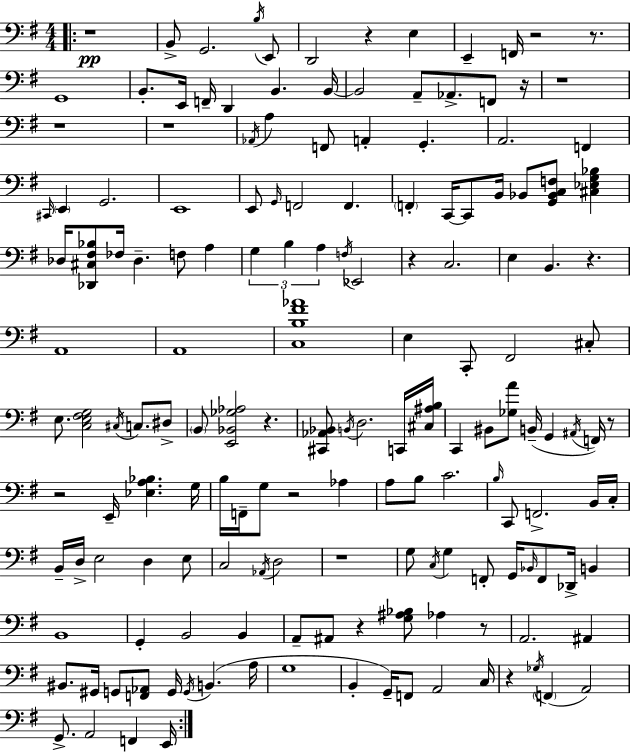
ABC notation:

X:1
T:
M:4/4
L:1/8
K:G clef=bass
|: !pp!z8 | !accent!B,, G,,6 {/B,/2} E,, | D,,4 z2 E,2 | !tenuto!E,,2 =F,,/2 z4 z3/2 |
G,,8 | .B,,3/2 E,,/2 !tenuto!=F,,/2 D,,2 B,,3 B,,/2- | B,,4 !tenuto!A,, !accent!_A,,3/2 =F,, z/2 | z8 |
z8 | z8 | {/_A,,/2} =A,2 =F,, .=A,,2 .G,,3 | A,,6 =F,,2 |
{^C,,/2} E,,2 G,,6 | E,,8 | E,, {G,,/2} =F,,4 =F,,3 | .=F,,2 C,,/2- C,, B,,/2 _B,, [G,,_B,,C,=F,] [^C,_E,G,_B,]2 |
_D,/2 [_D,,^C,F,_B,] _F,/2 !tenuto!_D,3 =F, A,2 | (3G,2 B,2 A,2 {/=F,/2} _E,,4 | z2 C,6 | E,2 B,,3 z3 |
A,,8 | A,,8 | [C,B,F_A]8 | E,2 .C,, F,,4 .^C, |
E,3/2 [C,E,F,G,]4 {/^C,/2} =C,3/2 !accent!^D, | B,, [E,,_B,,_G,_A,]4 z3 | [^C,,_A,,_B,,] {/=B,,/2} D,6 =C,,/2 [^C,^A,=B,]/2 | C,,2 ^B,, [_G,A] (!tenuto!=B,,/2 =G,,2 {/^A,,/2} =F,,/2) z |
z4 !tenuto!E,,/2 [_E,A,_B,]3 G,/2 | B,/2 !tenuto!=F,,/2 G, z4 _A,2 | A, B, C6 | {B,/2} C,, !accent!=F,,6 B,,/2 .C,/2 |
!tenuto!B,,/2 !accent!D,/2 E,4 D,2 E, | C,4 {/_A,,/2} D,4 | z8 | G, {/C,/2} G,2 .=F,, G,,/2 {_B,,/2} =F,, !accent!_D,,/2 =B,,2 |
B,,8 | .G,,2 B,,4 B,,2 | !tenuto!A,, ^A,, z2 [G,^A,_B,] _A,2 z | A,,6 ^A,,2 |
^B,,3/2 ^G,,/2 =G,, [=F,,_A,,] =G,,/2 {/=G,,/2} (=B,,3 =A,/2 | G,8 | .B,,2 !tenuto!G,,/2) =F,, A,,4 C,/2 | z2 {/_G,/2} (=F,,2 A,,4) |
!accent!G,,3/2 A,,4 =F,,2 E,,/2 :|